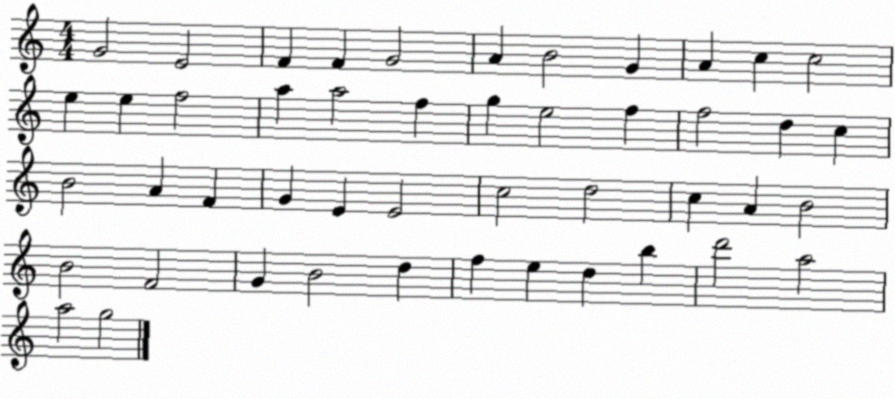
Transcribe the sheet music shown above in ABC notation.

X:1
T:
M:4/4
L:1/8
K:C
G4 E4 | F2 F2 G4 | A2 B4 G2 | A2 c2 c4 |
e2 e2 f4 | a2 a4 f2 | g2 e4 f2 | f4 d2 c2 |
B4 A2 F2 | G2 E2 E4 | c4 d4 | c2 A2 B4 |
B4 F4 | G2 B4 d2 | f2 e2 d2 b2 | d'4 a4 |
a4 g4 |]